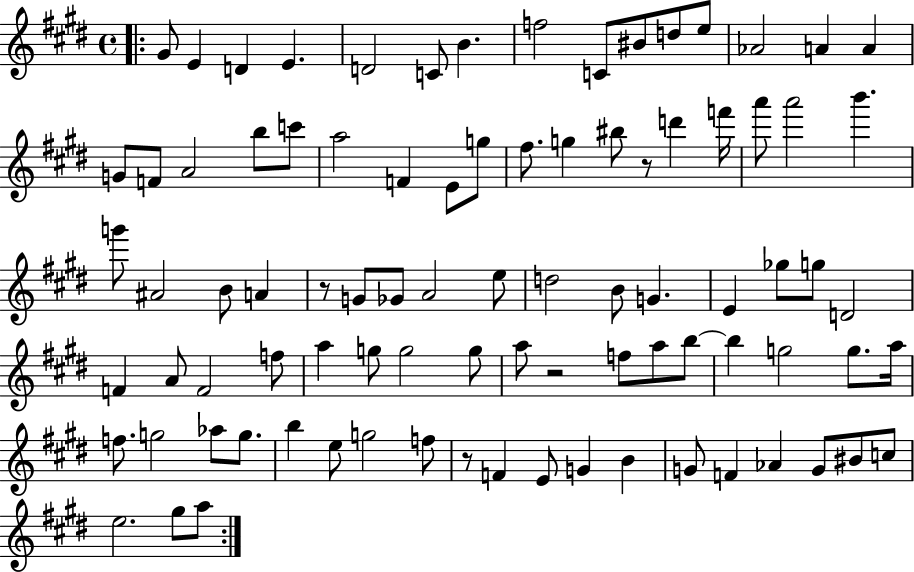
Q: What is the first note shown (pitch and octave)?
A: G#4